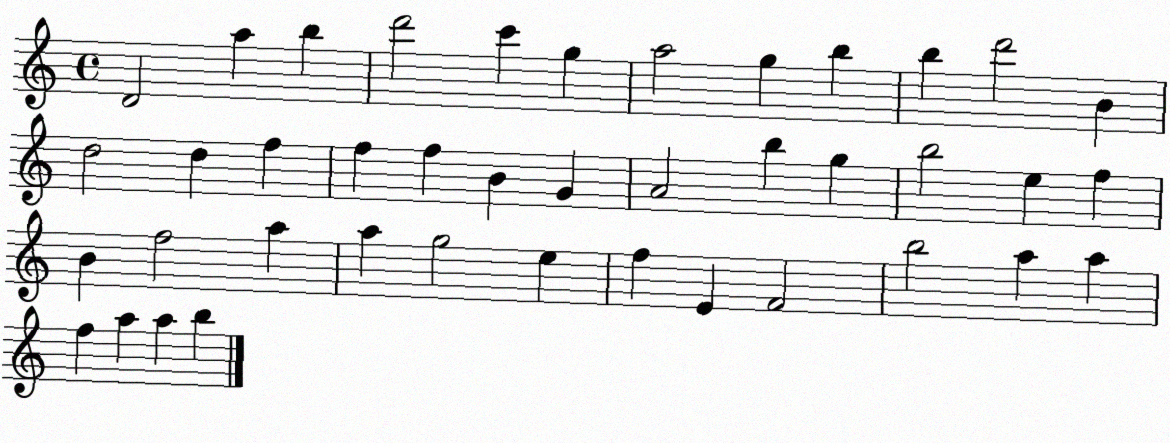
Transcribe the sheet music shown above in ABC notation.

X:1
T:
M:C
L:1/8
K:C
D4 a2 b2 | d'4 c'2 g2 | a4 g2 b2 | b2 d'4 B2 |
d4 d2 f2 | f2 f2 B2 G2 | A4 b2 g2 | b4 e2 f2 |
B2 f4 a2 | a2 g4 e2 | f2 E2 F4 | b4 a2 a2 |
f2 a2 a2 b2 |]